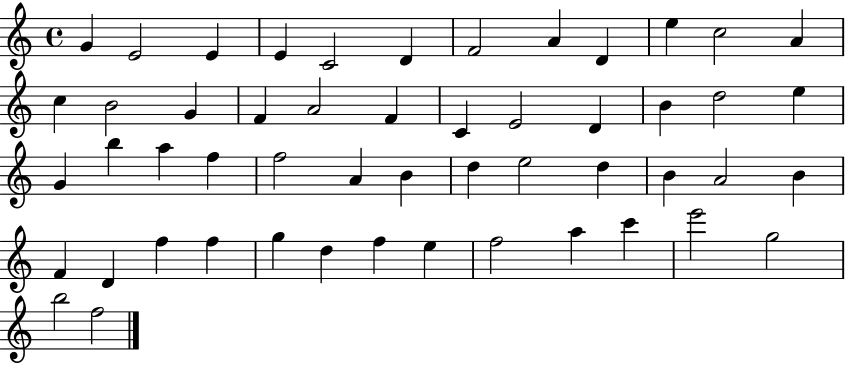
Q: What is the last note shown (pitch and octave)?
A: F5